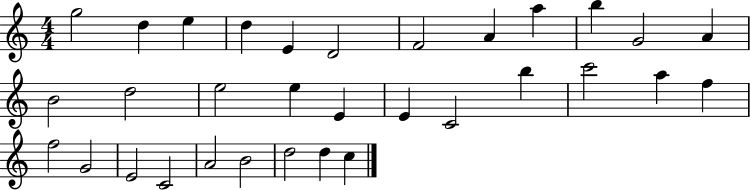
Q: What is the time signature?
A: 4/4